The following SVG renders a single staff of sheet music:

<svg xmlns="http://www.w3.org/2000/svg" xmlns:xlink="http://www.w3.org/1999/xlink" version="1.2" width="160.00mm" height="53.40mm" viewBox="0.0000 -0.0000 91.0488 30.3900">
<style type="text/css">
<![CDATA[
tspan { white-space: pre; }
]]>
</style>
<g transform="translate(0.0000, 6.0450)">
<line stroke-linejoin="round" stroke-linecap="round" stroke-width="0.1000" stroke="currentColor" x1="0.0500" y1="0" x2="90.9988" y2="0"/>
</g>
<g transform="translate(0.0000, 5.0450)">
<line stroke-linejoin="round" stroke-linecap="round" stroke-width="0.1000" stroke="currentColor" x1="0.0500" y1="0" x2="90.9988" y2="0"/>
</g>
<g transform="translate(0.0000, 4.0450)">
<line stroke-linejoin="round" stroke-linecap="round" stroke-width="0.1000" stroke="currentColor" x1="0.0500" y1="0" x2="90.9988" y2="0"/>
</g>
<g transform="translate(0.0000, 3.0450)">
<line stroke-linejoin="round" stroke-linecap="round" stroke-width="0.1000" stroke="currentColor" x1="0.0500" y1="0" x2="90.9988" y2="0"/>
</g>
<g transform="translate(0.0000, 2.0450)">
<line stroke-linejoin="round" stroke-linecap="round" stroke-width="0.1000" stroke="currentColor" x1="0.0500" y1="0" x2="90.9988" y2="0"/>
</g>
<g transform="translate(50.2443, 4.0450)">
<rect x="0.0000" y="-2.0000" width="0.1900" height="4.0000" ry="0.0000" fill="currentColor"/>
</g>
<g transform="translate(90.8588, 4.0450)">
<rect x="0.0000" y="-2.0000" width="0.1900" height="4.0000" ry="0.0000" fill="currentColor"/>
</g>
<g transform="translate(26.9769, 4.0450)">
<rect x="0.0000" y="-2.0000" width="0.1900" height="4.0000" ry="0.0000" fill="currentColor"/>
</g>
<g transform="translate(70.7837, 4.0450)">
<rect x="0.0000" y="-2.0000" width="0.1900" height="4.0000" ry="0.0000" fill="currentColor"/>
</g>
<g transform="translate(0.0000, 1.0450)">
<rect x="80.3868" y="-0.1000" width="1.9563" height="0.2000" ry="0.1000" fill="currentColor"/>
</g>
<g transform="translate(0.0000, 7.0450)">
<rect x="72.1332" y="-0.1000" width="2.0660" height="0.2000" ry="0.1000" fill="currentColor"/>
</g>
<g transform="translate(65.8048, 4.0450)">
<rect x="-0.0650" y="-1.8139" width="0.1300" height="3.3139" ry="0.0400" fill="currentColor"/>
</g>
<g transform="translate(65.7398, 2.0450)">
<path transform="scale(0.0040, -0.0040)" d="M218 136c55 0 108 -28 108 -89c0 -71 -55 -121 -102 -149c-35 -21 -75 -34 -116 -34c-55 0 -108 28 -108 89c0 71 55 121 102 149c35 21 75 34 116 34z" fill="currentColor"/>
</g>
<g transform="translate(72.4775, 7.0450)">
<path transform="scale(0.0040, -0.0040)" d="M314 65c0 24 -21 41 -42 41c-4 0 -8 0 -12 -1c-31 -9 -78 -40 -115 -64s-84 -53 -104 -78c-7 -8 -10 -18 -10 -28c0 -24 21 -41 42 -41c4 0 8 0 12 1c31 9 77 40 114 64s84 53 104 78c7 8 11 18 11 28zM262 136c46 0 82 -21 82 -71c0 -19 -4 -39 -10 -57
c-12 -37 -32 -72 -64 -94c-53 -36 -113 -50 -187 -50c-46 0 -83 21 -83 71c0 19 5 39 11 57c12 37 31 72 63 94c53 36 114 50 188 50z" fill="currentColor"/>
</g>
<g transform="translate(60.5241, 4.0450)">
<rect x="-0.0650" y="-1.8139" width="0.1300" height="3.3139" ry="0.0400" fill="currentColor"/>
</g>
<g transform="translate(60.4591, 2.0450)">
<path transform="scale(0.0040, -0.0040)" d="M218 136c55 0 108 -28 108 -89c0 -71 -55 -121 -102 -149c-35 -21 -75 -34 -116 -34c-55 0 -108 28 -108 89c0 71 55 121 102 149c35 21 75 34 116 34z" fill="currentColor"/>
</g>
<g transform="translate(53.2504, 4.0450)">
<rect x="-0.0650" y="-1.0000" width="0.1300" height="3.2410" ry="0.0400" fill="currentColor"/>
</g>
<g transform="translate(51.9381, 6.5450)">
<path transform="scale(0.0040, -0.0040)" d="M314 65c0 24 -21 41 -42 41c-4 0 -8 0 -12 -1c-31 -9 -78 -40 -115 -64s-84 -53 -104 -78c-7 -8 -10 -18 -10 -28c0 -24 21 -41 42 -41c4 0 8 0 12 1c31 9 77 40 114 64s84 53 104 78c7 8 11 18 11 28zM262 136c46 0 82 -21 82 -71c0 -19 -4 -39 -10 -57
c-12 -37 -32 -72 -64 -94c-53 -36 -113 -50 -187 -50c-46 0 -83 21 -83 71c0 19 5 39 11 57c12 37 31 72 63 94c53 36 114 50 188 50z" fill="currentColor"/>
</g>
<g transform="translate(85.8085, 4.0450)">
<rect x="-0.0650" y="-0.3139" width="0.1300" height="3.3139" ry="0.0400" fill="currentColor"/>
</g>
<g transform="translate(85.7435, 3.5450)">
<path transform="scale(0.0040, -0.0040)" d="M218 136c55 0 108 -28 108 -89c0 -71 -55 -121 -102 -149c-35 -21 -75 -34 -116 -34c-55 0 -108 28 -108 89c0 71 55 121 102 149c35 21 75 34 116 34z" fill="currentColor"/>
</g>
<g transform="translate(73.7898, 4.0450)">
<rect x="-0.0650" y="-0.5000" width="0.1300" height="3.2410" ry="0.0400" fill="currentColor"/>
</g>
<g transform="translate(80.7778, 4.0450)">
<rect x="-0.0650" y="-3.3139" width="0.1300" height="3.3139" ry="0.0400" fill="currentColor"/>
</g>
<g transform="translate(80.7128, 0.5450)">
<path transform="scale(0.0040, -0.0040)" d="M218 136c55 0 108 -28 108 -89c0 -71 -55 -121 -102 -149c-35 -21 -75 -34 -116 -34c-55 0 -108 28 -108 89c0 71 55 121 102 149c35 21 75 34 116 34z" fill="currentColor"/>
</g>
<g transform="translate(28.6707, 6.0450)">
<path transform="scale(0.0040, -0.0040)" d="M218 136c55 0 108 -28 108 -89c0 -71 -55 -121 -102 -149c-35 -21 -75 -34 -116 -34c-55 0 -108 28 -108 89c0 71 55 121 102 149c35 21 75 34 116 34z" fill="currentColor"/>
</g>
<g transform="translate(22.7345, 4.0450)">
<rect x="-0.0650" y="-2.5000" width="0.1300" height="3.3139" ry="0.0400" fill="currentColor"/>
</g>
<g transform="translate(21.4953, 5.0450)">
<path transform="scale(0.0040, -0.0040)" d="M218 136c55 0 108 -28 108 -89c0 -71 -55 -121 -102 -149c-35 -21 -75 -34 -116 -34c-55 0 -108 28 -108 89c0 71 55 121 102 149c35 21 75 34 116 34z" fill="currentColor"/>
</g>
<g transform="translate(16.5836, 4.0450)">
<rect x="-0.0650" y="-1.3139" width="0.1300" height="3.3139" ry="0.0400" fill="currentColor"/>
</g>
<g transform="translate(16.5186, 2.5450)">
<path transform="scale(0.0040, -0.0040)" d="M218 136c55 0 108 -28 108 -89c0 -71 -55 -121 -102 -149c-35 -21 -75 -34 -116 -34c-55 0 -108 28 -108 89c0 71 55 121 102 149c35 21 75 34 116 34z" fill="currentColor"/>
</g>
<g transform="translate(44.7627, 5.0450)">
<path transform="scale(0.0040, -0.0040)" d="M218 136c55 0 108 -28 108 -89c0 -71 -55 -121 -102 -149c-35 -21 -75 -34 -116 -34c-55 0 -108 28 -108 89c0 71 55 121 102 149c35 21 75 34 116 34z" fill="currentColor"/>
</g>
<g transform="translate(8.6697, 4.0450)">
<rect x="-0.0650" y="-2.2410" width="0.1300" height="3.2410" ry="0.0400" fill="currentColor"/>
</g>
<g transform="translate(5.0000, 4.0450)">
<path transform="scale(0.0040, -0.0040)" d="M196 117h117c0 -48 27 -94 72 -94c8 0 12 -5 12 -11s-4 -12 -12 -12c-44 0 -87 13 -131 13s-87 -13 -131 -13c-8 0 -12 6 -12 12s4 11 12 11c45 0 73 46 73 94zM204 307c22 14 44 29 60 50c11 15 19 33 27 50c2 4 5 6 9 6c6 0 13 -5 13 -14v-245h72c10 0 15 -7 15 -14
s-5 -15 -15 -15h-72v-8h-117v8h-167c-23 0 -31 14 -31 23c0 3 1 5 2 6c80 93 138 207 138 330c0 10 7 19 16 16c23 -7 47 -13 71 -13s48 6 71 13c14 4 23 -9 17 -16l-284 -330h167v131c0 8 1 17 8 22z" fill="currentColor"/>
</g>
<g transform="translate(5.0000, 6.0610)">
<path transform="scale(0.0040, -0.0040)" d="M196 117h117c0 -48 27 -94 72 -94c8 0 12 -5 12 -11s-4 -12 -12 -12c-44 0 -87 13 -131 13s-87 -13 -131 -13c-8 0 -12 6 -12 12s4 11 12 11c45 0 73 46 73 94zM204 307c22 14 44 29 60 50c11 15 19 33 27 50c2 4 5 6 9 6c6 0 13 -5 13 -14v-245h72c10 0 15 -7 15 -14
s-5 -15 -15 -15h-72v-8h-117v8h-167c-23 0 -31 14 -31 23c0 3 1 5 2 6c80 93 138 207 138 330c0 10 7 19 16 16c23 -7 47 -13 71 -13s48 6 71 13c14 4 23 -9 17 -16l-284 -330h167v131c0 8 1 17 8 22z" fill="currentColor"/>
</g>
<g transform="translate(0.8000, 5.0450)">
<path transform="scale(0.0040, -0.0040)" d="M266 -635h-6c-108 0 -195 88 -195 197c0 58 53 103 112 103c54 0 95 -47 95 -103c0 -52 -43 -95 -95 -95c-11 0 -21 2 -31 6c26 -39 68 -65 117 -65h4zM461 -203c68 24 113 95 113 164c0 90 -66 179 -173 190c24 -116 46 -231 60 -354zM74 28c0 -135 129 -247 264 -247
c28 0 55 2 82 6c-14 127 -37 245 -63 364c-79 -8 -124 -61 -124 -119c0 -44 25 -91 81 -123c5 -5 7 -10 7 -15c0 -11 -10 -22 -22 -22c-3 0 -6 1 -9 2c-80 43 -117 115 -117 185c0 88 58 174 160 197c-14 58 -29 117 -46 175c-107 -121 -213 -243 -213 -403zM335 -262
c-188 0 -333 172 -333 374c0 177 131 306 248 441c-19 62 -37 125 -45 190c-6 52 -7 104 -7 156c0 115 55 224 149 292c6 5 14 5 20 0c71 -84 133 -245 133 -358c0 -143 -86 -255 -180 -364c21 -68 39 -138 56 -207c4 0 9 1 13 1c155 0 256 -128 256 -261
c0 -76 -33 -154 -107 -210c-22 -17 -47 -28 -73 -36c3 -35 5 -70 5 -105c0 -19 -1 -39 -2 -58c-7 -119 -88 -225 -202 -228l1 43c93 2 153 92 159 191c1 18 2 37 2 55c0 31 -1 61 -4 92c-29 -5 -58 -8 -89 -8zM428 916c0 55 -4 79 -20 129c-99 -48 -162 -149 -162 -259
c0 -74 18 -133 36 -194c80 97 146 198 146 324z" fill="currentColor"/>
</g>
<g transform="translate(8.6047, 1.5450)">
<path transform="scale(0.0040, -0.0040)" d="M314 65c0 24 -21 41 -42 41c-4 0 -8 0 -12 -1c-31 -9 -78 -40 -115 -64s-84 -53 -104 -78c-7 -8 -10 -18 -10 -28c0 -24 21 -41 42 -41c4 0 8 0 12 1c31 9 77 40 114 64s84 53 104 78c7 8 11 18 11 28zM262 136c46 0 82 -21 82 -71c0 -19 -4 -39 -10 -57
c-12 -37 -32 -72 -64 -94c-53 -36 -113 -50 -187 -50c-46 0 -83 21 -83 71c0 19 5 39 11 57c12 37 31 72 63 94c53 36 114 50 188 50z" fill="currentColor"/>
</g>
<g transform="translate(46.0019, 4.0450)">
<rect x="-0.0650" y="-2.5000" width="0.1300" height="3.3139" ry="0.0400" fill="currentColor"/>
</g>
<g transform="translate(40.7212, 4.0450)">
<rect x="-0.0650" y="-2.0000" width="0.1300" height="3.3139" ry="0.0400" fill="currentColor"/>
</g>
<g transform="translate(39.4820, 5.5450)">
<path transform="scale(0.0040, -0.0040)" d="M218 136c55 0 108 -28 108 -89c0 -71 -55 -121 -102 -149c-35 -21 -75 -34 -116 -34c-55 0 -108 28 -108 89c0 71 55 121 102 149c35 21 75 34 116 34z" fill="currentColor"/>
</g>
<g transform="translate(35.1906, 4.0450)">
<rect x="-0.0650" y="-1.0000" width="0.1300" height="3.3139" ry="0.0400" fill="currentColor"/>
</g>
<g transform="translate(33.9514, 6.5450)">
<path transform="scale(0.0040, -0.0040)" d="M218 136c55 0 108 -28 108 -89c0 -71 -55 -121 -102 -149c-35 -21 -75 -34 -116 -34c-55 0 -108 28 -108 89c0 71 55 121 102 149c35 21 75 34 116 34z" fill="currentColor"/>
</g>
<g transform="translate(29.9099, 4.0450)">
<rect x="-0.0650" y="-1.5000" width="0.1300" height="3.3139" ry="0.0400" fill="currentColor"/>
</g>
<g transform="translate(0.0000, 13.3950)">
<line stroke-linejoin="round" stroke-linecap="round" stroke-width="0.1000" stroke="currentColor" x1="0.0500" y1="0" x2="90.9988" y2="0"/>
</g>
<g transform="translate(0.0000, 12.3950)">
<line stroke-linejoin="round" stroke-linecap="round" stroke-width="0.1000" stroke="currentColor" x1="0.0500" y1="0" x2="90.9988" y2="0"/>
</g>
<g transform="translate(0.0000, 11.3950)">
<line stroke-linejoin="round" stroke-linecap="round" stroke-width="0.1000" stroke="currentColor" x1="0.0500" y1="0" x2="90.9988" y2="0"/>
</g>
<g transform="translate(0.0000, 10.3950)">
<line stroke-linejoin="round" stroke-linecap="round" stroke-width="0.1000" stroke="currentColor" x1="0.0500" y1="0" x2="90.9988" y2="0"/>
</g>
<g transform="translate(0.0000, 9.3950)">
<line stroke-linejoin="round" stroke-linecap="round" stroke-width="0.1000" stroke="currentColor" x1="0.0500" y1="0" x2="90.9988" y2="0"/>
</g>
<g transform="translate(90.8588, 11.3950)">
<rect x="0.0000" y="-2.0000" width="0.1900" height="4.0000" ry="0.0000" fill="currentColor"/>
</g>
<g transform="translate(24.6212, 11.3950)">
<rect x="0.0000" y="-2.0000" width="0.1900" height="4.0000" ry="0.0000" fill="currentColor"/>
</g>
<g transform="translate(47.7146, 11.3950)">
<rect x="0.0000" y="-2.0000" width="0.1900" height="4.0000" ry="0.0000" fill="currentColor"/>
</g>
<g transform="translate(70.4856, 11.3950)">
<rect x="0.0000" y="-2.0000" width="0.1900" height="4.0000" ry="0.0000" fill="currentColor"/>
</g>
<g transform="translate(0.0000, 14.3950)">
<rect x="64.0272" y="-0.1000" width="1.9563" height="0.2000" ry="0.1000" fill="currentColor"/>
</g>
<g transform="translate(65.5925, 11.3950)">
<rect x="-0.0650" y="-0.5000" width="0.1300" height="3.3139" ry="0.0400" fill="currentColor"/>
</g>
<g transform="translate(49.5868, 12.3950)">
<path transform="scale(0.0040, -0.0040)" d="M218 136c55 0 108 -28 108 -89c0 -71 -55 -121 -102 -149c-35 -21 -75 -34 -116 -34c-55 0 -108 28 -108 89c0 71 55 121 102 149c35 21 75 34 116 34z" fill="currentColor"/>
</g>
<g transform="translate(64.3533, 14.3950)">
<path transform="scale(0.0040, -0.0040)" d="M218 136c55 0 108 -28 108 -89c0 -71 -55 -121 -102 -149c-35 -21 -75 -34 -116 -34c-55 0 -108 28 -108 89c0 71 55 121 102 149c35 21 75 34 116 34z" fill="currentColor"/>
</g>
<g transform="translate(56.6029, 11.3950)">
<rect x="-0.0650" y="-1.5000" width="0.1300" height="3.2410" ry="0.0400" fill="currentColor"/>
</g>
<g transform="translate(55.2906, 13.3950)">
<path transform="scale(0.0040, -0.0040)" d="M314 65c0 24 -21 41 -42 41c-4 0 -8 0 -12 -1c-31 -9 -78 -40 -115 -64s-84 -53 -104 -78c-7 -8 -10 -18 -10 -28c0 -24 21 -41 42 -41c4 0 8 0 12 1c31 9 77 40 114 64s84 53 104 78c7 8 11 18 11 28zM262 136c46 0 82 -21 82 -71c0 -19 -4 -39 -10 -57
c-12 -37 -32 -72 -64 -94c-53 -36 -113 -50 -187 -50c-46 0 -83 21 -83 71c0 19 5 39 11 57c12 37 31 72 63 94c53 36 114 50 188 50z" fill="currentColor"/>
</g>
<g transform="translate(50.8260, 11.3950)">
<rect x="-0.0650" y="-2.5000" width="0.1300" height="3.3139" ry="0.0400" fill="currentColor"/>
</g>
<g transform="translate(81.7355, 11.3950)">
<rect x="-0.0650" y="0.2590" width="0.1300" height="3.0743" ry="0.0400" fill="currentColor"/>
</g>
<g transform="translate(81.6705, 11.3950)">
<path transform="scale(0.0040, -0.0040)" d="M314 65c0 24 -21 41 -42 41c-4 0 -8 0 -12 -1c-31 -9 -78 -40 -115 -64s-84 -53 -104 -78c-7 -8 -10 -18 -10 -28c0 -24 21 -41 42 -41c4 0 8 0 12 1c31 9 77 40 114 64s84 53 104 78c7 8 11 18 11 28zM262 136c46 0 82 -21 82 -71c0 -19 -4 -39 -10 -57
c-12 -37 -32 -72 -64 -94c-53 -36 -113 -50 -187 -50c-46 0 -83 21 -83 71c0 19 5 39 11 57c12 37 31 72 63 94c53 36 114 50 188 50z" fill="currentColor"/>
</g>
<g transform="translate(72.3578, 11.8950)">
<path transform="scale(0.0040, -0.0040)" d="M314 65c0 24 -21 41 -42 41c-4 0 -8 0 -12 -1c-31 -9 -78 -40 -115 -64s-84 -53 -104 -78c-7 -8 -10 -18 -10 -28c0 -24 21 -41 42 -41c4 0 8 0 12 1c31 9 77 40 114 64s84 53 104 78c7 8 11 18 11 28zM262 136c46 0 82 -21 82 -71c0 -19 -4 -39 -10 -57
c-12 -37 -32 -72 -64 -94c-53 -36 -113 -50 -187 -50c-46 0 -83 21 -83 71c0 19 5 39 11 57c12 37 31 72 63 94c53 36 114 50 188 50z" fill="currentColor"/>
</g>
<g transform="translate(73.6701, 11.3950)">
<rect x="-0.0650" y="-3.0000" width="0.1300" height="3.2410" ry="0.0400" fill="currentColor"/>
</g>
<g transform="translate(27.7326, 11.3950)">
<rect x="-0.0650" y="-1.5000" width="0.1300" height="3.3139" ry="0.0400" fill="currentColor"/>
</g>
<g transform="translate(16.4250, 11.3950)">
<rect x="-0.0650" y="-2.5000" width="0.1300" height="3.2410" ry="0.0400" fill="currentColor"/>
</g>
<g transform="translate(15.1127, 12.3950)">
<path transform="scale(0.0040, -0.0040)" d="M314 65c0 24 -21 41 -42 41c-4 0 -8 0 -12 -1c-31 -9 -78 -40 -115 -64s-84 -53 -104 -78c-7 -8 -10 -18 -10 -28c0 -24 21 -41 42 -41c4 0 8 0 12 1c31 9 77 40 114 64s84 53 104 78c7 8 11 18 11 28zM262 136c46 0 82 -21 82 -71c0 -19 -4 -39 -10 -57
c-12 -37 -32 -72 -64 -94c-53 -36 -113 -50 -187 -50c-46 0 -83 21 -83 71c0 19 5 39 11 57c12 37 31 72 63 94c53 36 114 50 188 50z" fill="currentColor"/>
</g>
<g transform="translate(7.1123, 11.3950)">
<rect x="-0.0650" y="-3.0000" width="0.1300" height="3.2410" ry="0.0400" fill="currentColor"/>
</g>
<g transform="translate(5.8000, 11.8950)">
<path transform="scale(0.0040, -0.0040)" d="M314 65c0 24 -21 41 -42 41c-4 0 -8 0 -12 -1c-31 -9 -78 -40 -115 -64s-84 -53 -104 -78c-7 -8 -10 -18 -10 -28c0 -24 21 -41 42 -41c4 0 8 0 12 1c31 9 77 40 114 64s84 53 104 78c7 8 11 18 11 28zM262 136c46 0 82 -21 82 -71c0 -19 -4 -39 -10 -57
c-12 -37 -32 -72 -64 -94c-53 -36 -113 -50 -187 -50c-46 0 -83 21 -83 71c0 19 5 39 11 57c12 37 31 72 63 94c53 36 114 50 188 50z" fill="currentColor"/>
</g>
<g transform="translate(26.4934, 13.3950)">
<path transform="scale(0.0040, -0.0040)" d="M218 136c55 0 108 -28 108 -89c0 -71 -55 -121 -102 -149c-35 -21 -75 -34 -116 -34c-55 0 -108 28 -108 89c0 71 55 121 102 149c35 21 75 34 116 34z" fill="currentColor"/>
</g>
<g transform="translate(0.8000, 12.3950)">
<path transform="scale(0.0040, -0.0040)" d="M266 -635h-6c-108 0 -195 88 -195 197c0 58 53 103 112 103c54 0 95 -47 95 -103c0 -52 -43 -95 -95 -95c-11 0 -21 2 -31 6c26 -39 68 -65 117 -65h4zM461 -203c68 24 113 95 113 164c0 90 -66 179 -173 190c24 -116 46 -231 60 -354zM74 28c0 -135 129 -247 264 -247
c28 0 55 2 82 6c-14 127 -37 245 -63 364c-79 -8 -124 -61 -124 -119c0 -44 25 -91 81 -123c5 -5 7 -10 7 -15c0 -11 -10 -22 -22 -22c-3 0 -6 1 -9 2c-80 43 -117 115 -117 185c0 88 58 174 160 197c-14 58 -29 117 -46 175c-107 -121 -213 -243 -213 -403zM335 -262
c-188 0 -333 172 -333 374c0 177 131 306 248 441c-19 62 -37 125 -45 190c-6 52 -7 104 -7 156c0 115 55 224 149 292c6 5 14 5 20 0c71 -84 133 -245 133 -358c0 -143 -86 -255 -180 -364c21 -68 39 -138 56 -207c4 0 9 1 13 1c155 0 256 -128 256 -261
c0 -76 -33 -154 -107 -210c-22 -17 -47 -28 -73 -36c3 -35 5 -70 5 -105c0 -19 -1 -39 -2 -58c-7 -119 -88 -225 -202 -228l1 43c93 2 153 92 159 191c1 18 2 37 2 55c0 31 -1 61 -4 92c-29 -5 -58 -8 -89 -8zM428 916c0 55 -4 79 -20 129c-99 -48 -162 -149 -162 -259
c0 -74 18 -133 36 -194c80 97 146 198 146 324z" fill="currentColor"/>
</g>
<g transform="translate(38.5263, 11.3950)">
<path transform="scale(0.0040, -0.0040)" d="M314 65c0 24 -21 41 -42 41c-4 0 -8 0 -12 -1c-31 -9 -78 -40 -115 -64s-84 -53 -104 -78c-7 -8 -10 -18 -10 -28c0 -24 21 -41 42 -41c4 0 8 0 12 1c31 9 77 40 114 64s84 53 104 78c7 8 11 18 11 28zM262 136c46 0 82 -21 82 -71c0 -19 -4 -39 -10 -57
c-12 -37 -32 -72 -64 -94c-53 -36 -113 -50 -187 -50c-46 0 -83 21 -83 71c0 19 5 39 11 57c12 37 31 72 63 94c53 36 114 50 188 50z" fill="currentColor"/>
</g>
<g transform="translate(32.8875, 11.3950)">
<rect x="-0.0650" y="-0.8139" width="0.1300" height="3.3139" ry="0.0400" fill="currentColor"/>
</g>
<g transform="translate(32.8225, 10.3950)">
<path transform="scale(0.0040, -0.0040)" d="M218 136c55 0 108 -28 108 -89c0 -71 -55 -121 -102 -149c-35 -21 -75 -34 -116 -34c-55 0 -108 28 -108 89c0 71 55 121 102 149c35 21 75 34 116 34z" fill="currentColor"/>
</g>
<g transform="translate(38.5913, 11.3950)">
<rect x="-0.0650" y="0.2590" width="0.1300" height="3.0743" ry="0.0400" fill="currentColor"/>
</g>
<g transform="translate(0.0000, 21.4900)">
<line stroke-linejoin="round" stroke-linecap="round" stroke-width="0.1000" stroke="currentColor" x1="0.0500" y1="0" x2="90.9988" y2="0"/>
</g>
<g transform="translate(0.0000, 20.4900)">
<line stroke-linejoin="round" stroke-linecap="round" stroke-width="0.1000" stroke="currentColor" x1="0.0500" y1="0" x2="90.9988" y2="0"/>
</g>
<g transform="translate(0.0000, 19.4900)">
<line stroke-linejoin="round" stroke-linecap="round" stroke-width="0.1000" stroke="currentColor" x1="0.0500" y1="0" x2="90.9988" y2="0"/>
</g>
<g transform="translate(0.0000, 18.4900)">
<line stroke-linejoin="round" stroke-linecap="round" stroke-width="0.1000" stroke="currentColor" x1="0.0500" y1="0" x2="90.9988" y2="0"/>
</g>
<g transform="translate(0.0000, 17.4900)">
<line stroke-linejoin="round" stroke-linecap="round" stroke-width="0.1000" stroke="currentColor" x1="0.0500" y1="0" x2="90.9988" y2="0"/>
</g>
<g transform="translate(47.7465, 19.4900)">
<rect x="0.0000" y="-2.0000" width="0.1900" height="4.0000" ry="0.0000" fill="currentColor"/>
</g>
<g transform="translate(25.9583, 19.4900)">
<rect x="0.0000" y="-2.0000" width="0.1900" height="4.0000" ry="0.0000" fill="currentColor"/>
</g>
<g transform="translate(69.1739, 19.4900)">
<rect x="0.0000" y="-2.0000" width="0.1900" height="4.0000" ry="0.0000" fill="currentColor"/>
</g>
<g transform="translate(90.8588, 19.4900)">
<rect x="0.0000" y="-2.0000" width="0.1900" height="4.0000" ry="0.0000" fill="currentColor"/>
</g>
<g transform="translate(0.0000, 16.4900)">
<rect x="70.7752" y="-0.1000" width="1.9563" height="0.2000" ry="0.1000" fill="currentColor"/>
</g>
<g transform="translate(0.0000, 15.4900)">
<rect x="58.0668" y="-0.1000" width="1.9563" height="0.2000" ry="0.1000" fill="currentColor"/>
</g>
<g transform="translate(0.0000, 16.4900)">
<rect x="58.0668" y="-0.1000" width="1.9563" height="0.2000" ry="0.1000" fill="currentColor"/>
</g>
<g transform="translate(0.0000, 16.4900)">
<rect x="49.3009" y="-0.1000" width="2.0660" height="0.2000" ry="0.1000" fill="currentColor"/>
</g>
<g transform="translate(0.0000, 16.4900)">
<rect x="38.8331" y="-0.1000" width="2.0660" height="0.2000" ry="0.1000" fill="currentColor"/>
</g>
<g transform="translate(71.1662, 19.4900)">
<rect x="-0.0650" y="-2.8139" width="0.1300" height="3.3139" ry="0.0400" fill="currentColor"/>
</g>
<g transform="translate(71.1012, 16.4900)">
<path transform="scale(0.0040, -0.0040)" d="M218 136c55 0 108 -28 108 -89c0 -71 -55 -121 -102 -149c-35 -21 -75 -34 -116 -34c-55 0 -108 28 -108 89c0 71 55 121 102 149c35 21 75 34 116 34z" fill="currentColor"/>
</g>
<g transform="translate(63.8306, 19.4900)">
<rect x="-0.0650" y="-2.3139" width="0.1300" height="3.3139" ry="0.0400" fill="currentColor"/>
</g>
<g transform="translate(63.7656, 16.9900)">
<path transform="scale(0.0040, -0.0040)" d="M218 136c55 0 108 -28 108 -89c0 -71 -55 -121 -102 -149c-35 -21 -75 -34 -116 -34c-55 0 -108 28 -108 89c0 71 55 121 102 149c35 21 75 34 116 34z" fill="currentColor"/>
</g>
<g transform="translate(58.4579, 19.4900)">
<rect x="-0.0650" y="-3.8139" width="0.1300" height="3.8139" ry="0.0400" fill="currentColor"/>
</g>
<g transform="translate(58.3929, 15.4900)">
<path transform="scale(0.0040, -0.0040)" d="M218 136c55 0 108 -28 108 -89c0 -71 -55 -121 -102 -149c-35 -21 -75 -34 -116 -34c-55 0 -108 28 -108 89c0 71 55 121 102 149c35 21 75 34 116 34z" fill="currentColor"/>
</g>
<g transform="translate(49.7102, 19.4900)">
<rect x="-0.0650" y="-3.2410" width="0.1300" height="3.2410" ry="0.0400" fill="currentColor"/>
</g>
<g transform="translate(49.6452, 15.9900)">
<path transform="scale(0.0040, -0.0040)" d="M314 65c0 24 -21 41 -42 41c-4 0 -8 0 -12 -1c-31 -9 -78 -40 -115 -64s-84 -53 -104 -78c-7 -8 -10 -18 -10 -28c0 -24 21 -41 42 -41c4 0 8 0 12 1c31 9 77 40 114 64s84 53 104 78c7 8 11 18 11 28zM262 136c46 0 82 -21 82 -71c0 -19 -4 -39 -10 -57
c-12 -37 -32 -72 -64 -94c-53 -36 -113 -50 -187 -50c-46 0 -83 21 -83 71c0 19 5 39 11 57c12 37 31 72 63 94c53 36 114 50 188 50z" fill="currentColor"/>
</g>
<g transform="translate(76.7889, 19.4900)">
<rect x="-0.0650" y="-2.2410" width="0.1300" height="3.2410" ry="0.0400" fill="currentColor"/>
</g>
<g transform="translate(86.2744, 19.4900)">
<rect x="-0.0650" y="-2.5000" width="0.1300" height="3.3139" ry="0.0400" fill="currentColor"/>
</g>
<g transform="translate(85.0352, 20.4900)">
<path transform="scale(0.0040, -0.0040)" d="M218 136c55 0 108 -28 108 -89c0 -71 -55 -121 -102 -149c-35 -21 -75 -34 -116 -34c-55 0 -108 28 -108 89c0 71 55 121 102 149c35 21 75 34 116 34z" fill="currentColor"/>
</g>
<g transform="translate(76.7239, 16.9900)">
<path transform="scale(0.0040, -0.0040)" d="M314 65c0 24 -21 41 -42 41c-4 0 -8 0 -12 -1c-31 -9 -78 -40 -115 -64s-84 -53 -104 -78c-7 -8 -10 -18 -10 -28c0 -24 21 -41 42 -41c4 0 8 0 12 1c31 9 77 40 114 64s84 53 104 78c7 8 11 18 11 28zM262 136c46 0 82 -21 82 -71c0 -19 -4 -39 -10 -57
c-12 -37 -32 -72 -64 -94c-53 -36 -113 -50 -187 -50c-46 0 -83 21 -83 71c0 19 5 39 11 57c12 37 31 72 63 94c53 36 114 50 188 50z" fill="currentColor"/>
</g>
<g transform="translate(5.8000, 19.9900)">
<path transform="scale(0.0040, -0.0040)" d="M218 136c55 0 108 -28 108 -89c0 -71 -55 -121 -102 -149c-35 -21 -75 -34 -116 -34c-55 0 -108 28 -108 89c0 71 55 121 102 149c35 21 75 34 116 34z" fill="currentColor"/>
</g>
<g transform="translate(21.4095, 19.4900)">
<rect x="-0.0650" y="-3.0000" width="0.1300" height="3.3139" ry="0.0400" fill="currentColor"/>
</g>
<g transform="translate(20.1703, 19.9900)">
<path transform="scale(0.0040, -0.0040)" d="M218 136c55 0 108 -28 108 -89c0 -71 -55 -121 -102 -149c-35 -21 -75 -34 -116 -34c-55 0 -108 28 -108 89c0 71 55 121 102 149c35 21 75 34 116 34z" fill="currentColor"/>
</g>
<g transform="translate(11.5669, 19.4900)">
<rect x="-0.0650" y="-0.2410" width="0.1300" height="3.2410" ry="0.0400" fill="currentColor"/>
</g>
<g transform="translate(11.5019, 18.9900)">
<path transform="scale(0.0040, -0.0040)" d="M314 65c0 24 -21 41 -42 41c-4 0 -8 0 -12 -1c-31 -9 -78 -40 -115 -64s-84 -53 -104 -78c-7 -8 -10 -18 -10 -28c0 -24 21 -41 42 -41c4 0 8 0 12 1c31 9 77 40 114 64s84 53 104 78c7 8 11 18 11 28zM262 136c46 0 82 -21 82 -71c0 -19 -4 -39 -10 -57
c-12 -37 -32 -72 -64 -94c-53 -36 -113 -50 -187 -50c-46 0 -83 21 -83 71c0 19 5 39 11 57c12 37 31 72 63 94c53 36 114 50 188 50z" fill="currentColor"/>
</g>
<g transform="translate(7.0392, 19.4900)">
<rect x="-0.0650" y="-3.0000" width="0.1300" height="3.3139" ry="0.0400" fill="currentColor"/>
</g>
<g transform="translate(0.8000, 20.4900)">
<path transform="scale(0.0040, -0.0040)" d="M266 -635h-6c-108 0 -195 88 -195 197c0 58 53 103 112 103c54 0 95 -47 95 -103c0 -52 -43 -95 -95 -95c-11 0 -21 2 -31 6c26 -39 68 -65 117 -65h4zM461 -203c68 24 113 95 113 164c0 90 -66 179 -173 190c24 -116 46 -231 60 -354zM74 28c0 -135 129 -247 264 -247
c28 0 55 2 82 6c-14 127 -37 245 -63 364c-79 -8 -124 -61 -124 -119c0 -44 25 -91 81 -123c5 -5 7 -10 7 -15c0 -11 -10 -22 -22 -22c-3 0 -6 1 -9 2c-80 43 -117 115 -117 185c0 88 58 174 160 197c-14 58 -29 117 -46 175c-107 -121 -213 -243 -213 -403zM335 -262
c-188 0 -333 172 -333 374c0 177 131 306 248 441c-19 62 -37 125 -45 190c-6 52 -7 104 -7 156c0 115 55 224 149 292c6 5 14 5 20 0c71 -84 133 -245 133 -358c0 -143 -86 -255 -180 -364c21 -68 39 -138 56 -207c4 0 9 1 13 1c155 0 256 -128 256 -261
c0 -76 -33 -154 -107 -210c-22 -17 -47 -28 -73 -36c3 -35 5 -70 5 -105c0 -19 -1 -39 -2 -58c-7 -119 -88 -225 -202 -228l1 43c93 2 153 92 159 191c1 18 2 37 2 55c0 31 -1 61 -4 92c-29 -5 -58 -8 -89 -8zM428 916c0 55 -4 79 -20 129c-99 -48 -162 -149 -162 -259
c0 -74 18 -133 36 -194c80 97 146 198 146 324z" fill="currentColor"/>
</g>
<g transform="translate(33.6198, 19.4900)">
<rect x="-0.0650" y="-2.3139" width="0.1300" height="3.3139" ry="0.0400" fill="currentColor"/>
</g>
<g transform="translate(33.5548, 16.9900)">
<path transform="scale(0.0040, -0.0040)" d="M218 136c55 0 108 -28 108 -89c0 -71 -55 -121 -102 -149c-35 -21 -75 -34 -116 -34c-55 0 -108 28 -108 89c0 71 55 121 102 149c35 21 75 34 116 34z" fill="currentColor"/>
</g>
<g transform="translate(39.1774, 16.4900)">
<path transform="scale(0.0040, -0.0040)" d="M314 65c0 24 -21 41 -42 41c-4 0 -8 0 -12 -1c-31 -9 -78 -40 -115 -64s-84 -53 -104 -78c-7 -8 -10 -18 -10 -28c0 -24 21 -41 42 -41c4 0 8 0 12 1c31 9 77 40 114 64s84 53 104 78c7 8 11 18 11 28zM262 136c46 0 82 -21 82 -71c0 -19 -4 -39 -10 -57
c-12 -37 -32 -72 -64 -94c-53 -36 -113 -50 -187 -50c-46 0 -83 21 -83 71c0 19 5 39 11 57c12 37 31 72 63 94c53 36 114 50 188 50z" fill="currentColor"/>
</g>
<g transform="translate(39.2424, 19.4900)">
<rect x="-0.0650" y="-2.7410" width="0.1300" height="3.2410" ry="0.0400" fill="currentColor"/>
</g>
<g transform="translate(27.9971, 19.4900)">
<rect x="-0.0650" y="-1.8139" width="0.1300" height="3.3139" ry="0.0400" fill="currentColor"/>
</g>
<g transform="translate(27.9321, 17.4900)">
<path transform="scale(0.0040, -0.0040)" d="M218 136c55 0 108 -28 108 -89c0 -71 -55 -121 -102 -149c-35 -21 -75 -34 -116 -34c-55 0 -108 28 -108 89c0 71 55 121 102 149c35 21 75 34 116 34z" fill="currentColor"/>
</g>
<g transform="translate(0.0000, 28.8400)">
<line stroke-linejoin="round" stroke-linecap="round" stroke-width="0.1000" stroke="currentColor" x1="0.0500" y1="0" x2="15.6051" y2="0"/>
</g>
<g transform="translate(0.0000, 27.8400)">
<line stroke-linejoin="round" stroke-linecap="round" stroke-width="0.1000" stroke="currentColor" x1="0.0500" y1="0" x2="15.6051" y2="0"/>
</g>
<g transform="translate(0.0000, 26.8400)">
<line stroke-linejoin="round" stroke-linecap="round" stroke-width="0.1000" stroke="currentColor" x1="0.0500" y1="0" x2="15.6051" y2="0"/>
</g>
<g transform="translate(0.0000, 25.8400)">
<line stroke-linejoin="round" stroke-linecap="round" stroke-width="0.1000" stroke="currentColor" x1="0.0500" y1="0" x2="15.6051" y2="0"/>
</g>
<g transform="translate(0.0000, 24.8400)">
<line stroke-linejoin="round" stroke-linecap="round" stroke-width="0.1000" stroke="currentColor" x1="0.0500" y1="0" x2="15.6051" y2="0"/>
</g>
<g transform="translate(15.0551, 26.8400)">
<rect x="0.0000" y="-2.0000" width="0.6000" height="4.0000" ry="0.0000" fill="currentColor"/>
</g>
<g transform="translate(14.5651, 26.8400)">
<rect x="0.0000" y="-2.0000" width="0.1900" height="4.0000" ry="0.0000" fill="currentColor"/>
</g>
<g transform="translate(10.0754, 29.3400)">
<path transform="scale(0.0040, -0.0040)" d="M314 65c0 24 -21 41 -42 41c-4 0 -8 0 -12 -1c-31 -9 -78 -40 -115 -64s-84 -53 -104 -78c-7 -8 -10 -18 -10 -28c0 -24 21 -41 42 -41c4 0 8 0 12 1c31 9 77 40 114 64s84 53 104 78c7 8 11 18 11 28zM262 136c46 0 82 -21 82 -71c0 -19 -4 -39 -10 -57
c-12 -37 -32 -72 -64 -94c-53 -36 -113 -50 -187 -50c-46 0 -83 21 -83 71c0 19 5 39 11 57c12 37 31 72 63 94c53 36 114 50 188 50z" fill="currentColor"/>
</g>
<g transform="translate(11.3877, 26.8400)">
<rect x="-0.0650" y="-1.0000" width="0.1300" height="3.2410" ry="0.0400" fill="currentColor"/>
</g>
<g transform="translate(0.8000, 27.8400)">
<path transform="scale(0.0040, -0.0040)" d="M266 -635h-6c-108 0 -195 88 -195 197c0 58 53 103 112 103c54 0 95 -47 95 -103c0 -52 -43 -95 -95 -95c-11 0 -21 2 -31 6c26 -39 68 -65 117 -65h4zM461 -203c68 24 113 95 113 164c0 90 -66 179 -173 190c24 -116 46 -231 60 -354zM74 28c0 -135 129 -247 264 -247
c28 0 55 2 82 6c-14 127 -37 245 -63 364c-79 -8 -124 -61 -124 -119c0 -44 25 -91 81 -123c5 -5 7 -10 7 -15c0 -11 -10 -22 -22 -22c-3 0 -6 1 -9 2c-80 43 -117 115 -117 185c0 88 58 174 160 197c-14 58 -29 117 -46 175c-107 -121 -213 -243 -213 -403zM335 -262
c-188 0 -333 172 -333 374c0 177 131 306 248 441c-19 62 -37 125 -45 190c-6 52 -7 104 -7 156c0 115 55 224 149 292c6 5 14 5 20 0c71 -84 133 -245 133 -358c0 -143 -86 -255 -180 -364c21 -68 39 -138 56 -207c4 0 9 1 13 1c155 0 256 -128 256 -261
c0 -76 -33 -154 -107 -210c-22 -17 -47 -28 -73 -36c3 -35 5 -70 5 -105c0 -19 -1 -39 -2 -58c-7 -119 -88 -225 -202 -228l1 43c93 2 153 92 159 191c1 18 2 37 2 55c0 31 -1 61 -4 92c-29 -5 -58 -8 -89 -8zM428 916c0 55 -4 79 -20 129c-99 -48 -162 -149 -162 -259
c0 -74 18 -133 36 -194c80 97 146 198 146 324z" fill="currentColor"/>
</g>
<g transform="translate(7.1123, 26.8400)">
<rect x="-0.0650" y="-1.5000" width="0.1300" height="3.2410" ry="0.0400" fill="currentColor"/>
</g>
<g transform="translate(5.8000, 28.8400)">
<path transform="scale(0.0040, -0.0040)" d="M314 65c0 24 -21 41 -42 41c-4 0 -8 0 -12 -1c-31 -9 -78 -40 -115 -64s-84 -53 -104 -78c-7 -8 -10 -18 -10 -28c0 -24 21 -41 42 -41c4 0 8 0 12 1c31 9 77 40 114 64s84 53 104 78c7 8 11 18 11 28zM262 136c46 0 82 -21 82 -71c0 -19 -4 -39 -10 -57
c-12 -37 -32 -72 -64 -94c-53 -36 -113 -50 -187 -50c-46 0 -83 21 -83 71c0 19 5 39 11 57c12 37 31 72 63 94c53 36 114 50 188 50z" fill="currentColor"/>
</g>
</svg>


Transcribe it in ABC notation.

X:1
T:
M:4/4
L:1/8
K:C
g4 e2 G2 | E2 D2 F2 G2 | D4 f2 f2 | C4 b2 c2 |
A4 G4 | E2 d2 B4 | G2 E4 C2 | A4 B4 |
A2 c4 A2 | f2 g2 a4 | b4 c'2 g2 | a2 g4 G2 |
E4 D4 |]